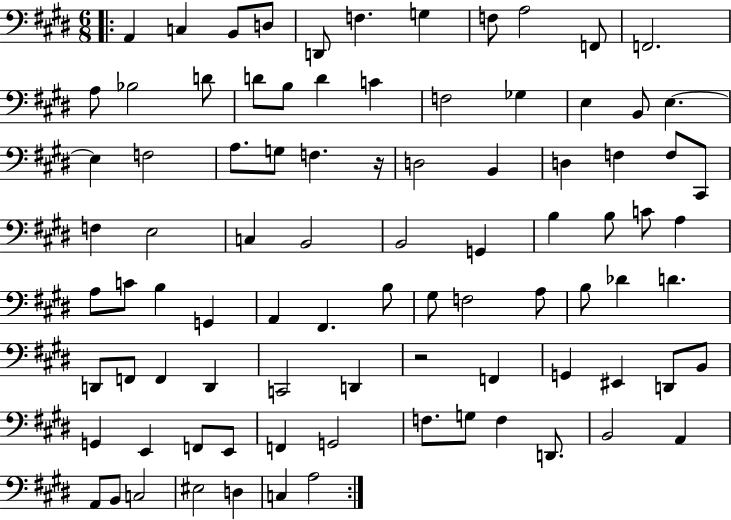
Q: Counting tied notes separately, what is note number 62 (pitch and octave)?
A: C2